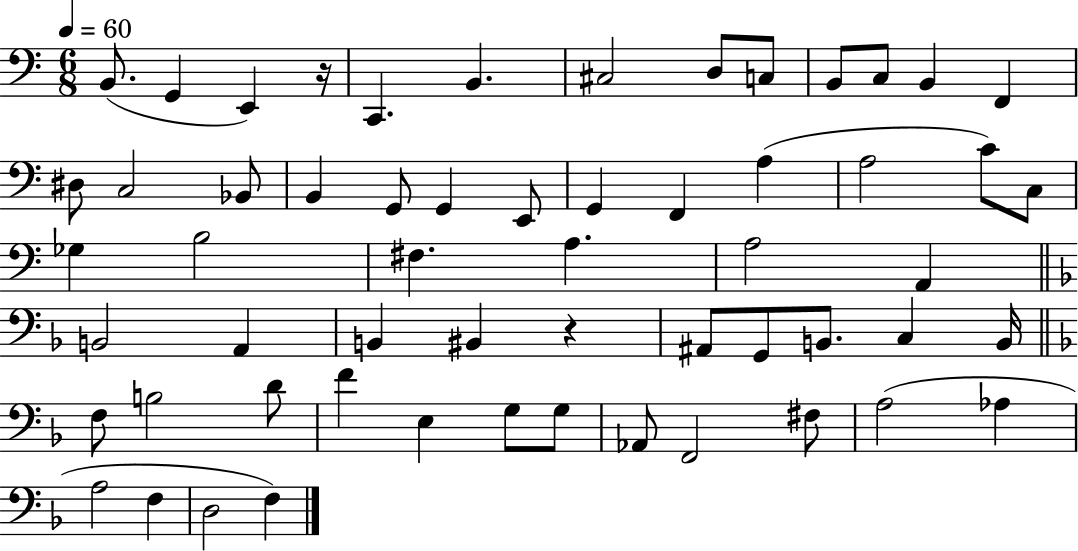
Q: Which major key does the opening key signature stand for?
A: C major